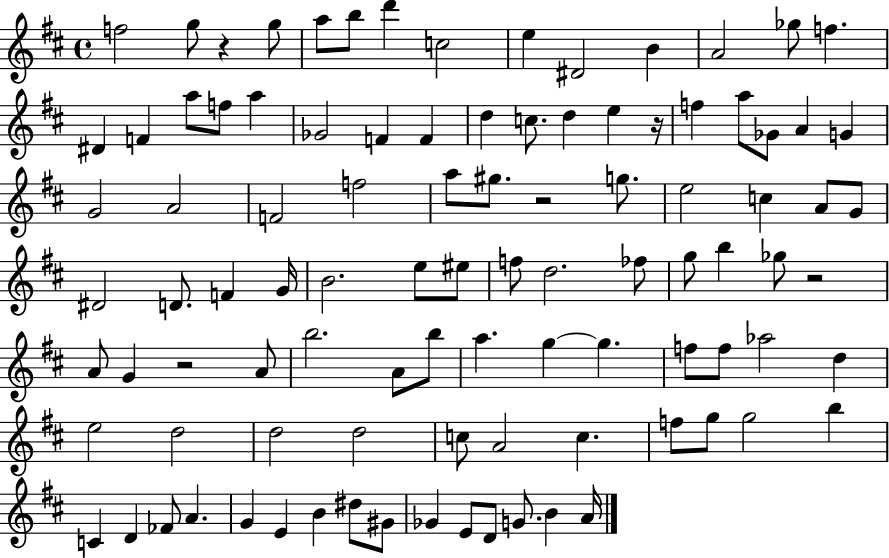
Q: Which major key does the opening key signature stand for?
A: D major